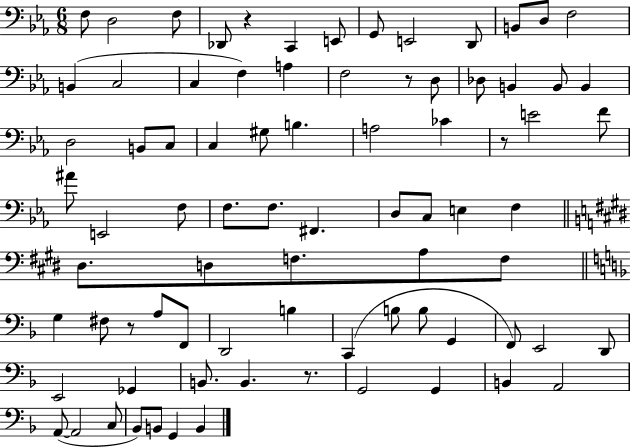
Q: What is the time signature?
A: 6/8